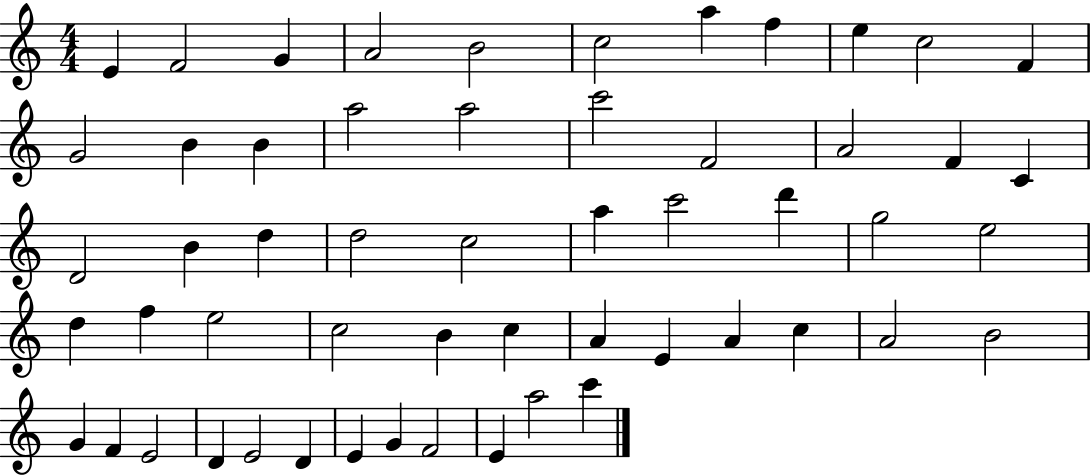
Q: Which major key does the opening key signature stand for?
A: C major